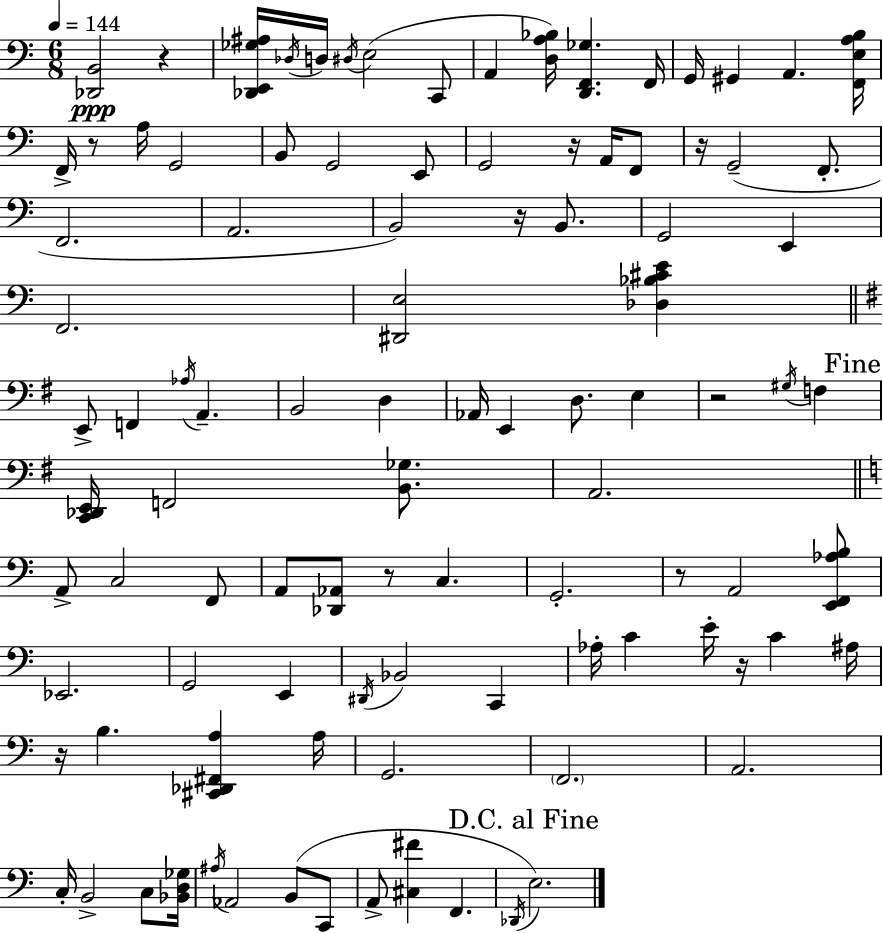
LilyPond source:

{
  \clef bass
  \numericTimeSignature
  \time 6/8
  \key c \major
  \tempo 4 = 144
  <des, b,>2\ppp r4 | <des, e, ges ais>16 \acciaccatura { des16 } d16 \acciaccatura { dis16 } e2( c,8 | a,4 <d a bes>16) <d, f, ges>4. f,16 | g,16 gis,4 a,4. <f, e a b>16 | \break f,16-> r8 a16 g,2 | b,8 g,2 e,8 | g,2 r16 a,16 f,8 | r16 g,2--( f,8.-. | \break f,2. | a,2. | b,2) r16 b,8. | g,2 e,4 | \break f,2. | <dis, e>2 <des bes cis' e'>4 | \bar "||" \break \key g \major e,8-> f,4 \acciaccatura { aes16 } a,4.-- | b,2 d4 | aes,16 e,4 d8. e4 | r2 \acciaccatura { gis16 } f4 | \break \once \override Score.RehearsalMark.break-visibility = #begin-of-line-invisible \once \override Score.RehearsalMark.self-alignment-X = #RIGHT \mark "Fine" <c, des, e,>16 f,2 <b, ges>8. | a,2. | \bar "||" \break \key c \major a,8-> c2 f,8 | a,8 <des, aes,>8 r8 c4. | g,2.-. | r8 a,2 <e, f, aes b>8 | \break ees,2. | g,2 e,4 | \acciaccatura { dis,16 } bes,2 c,4 | aes16-. c'4 e'16-. r16 c'4 ais16 | \break r16 b4. <cis, des, fis, a>4 a16 | g,2. | \parenthesize f,2. | a,2. | \break c16-. b,2-> c8 <bes, d ges>16 | \acciaccatura { ais16 } aes,2 b,8( c,8 | a,8-> <cis fis'>4 f,4. | \acciaccatura { des,16 }) e2. | \break \once \override Score.RehearsalMark.break-visibility = #begin-of-line-invisible \once \override Score.RehearsalMark.self-alignment-X = #RIGHT \mark "D.C. al Fine" \bar "|."
}